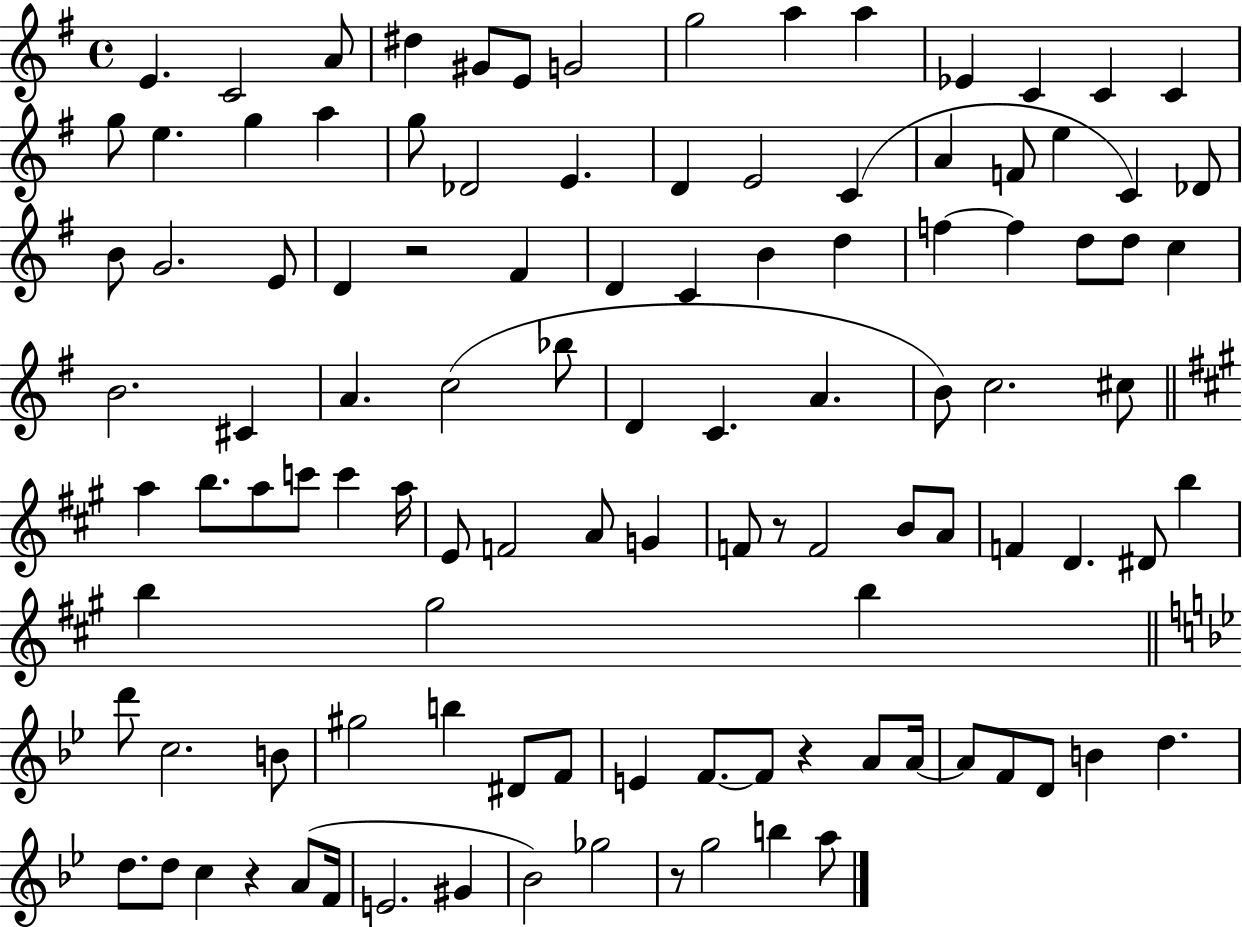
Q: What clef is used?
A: treble